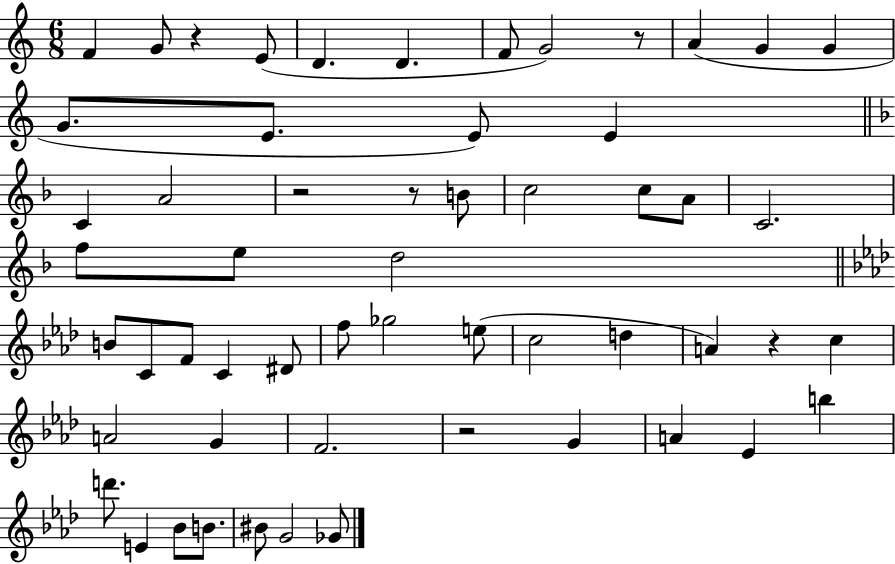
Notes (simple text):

F4/q G4/e R/q E4/e D4/q. D4/q. F4/e G4/h R/e A4/q G4/q G4/q G4/e. E4/e. E4/e E4/q C4/q A4/h R/h R/e B4/e C5/h C5/e A4/e C4/h. F5/e E5/e D5/h B4/e C4/e F4/e C4/q D#4/e F5/e Gb5/h E5/e C5/h D5/q A4/q R/q C5/q A4/h G4/q F4/h. R/h G4/q A4/q Eb4/q B5/q D6/e. E4/q Bb4/e B4/e. B#4/e G4/h Gb4/e